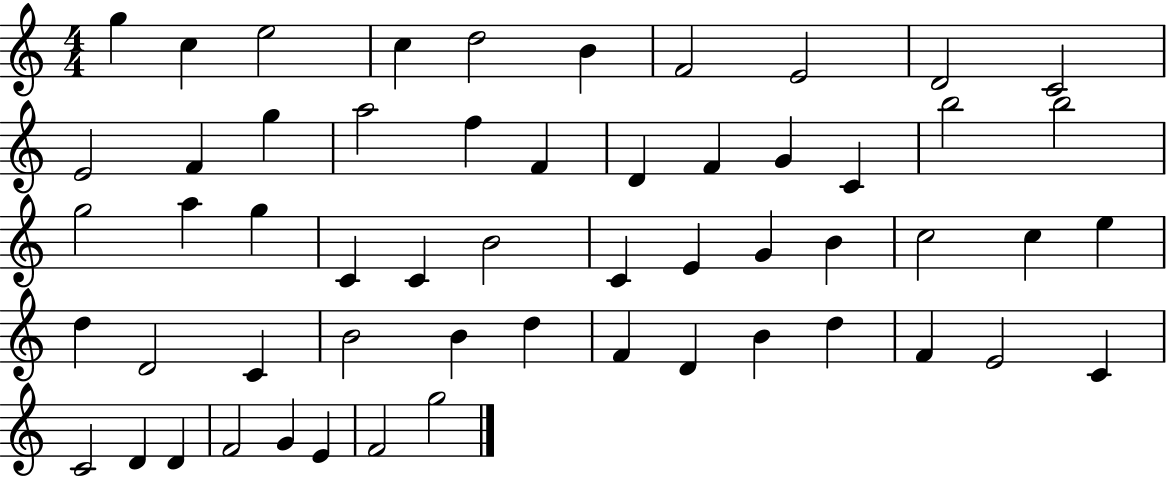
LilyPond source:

{
  \clef treble
  \numericTimeSignature
  \time 4/4
  \key c \major
  g''4 c''4 e''2 | c''4 d''2 b'4 | f'2 e'2 | d'2 c'2 | \break e'2 f'4 g''4 | a''2 f''4 f'4 | d'4 f'4 g'4 c'4 | b''2 b''2 | \break g''2 a''4 g''4 | c'4 c'4 b'2 | c'4 e'4 g'4 b'4 | c''2 c''4 e''4 | \break d''4 d'2 c'4 | b'2 b'4 d''4 | f'4 d'4 b'4 d''4 | f'4 e'2 c'4 | \break c'2 d'4 d'4 | f'2 g'4 e'4 | f'2 g''2 | \bar "|."
}